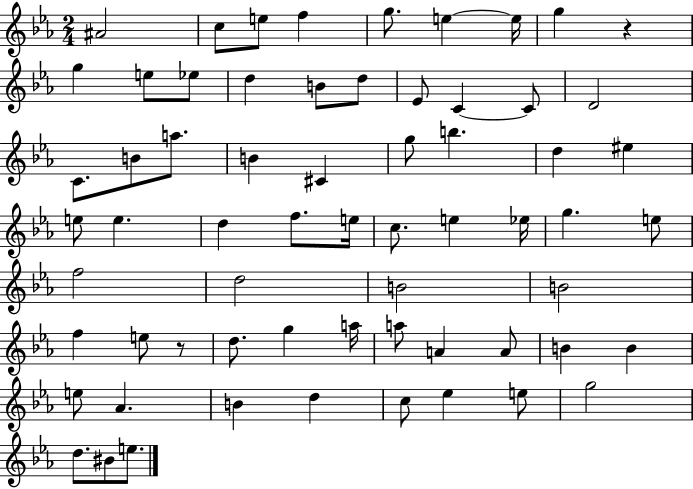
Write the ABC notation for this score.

X:1
T:
M:2/4
L:1/8
K:Eb
^A4 | c =e f2 | g3/2 =e2- =e/2 | g2 z2 |
g2 =e _e | d2 =B d | E C2- C | D4 |
C3/2 =B =a3/2 | =B2 ^C2 | g =b3 | d2 ^e2 |
=e =e3 | d2 f3/2 =e/2 | c3/2 =e2 _e/2 | g3 =e |
f4 | d4 | =B4 | =B4 |
f2 =e z | d3/2 g2 =a/2 | =a =A2 =A | =B2 =B2 |
=e A3 | =B2 d2 | c e2 =e | g4 |
d3/2 ^B =e3/2 |]